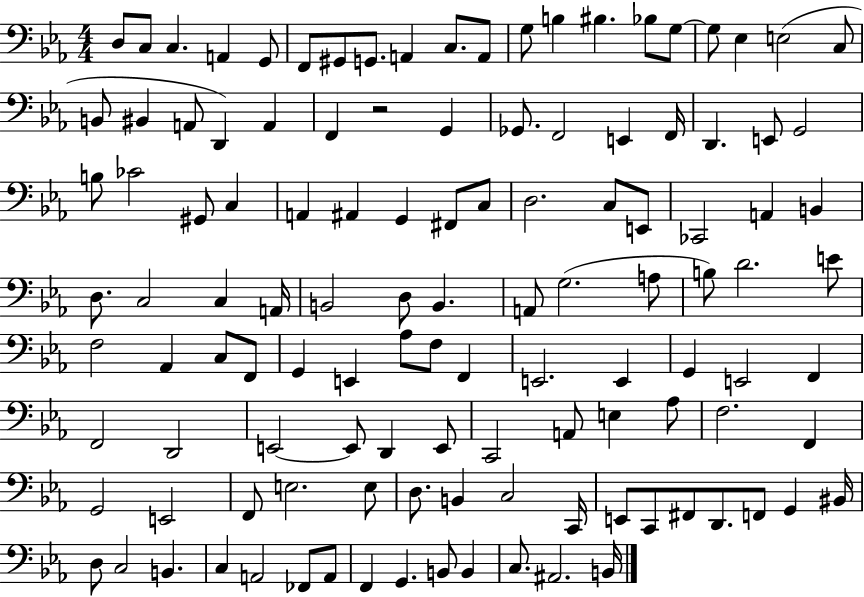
D3/e C3/e C3/q. A2/q G2/e F2/e G#2/e G2/e. A2/q C3/e. A2/e G3/e B3/q B#3/q. Bb3/e G3/e G3/e Eb3/q E3/h C3/e B2/e B#2/q A2/e D2/q A2/q F2/q R/h G2/q Gb2/e. F2/h E2/q F2/s D2/q. E2/e G2/h B3/e Cb4/h G#2/e C3/q A2/q A#2/q G2/q F#2/e C3/e D3/h. C3/e E2/e Cb2/h A2/q B2/q D3/e. C3/h C3/q A2/s B2/h D3/e B2/q. A2/e G3/h. A3/e B3/e D4/h. E4/e F3/h Ab2/q C3/e F2/e G2/q E2/q Ab3/e F3/e F2/q E2/h. E2/q G2/q E2/h F2/q F2/h D2/h E2/h E2/e D2/q E2/e C2/h A2/e E3/q Ab3/e F3/h. F2/q G2/h E2/h F2/e E3/h. E3/e D3/e. B2/q C3/h C2/s E2/e C2/e F#2/e D2/e. F2/e G2/q B#2/s D3/e C3/h B2/q. C3/q A2/h Fb2/e A2/e F2/q G2/q. B2/e B2/q C3/e. A#2/h. B2/s